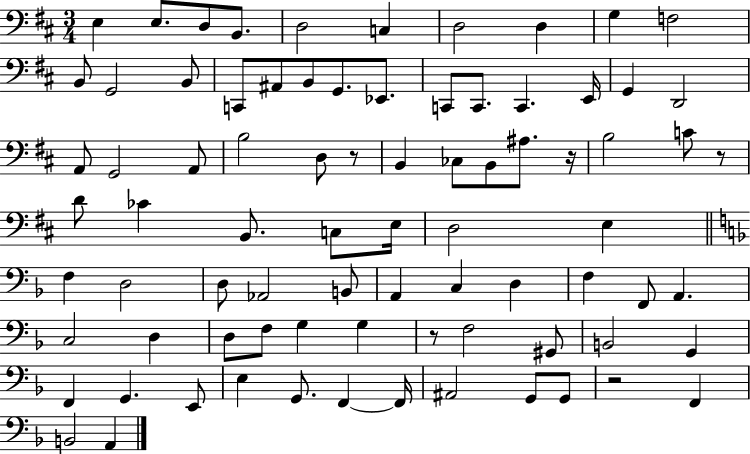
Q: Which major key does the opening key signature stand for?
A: D major